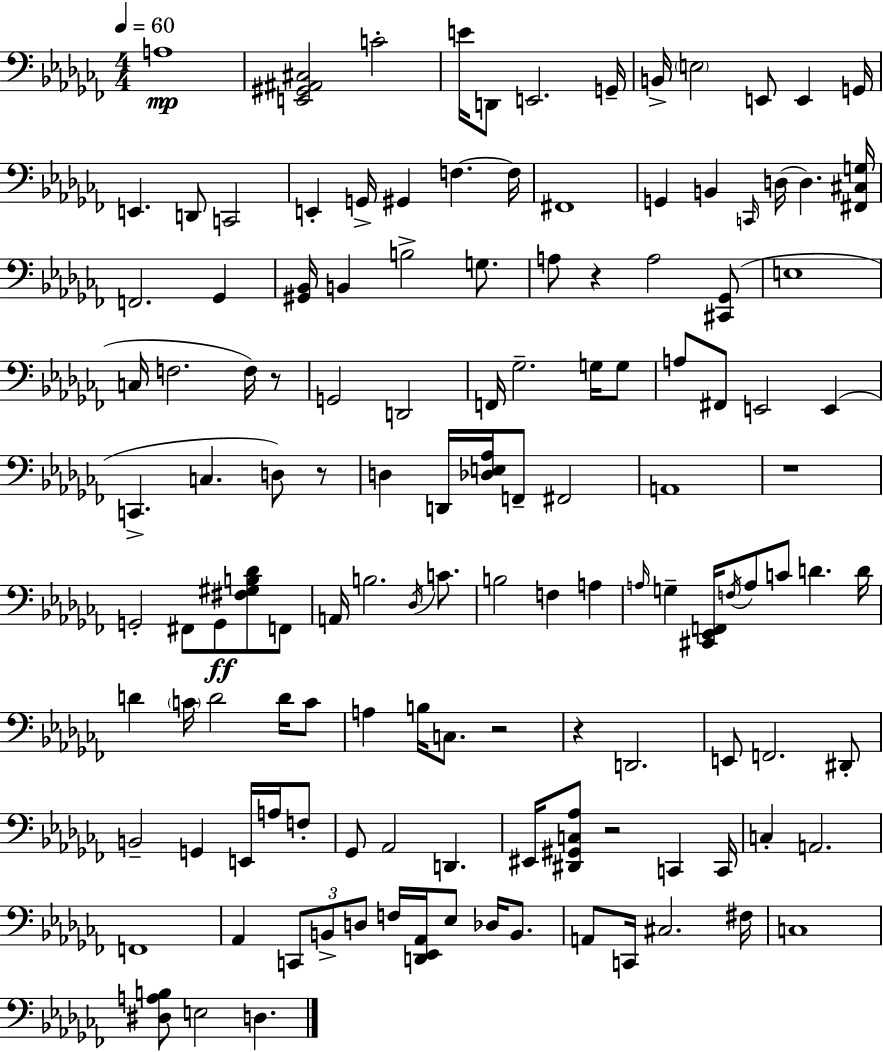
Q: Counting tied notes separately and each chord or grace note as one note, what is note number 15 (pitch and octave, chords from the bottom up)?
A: C2